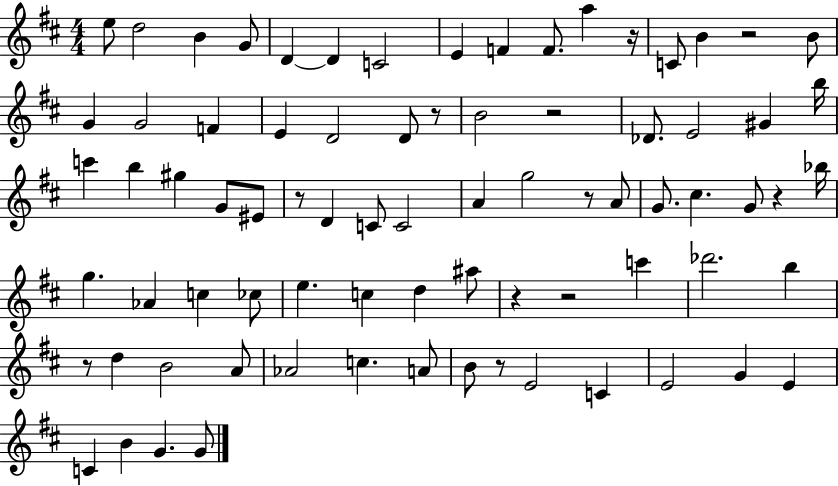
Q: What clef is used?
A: treble